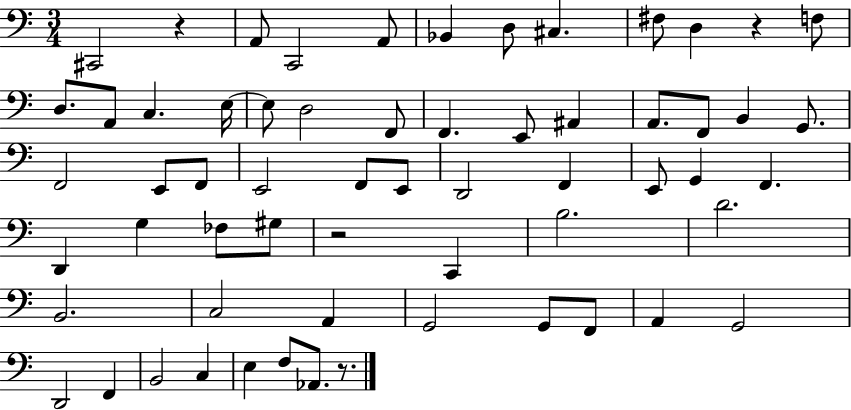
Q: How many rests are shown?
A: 4